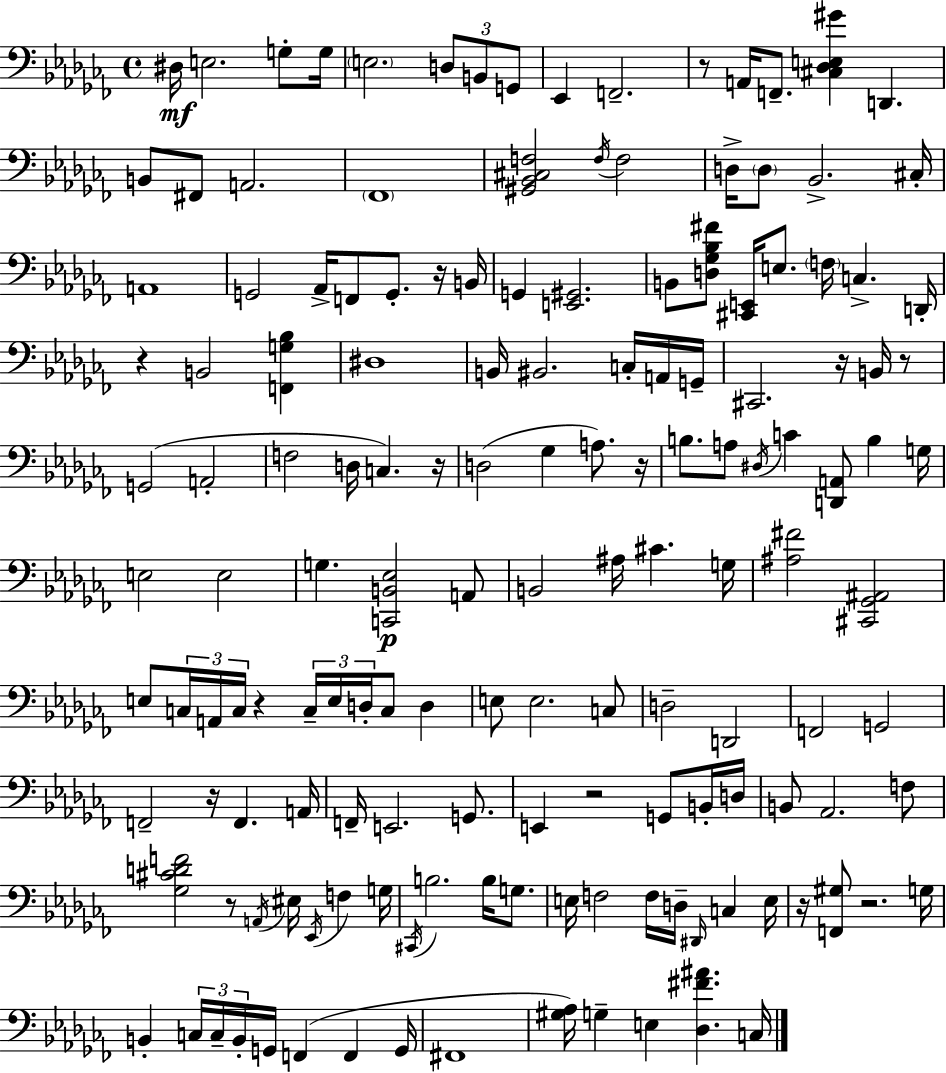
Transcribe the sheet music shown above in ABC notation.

X:1
T:
M:C
L:1/8
K:Abm clef=bass
!mf!^D,/2 =E,6 .=G, =G,/2 | =E,6 (3=D, =B,, =G,, | E,,2 !tenuto!=F,,6 | z =A,,/2 !tenuto!=F,,3/2 [^C,D,=E,^G]2 =D,,3 |
=B,, ^F,, =A,,6 | F,,8 | [^G,,B,,^C,=F,]4 {/=F,/2} =F,4 | !accent!=D,/2 =D, !accent!B,,6 .^C,/2 |
=A,,8 | =G,,4 !accent!A,,/2 =F,, .=G,,3/2 z/2 =B,,/2 | =G,,2 [=E,,^G,,]6 | =B,, [=D,G,_B,^F] [^C,,=E,,]/2 =E,3/2 =F,/2 !accent!=C,3 .=D,,/2 |
z2 =B,,4 [=F,,=G,_B,]2 | ^D,8 | =B,,/2 ^B,,6 .=C,/2 =A,,/2 !tenuto!=G,,/2 | ^C,,6 z/2 =B,,/2 z |
(=G,,4 .=A,,4 | =F,4 =D,/2 =C,3) z/2 | (=D,4 G,2 =A,3/2) z/2 | =B,3/2 =A, {/^D,/2} =C2 [=D,,=A,,] =B,2 =G,/2 |
=E,4 =E,4 | =G,3 !p![=C,,=B,,E,]4 =A,, | =B,,4 ^A,/2 ^C3 =G,/2 | [^A,^F]4 [^C,,G,,^A,,]4 |
=E, (3=C,/2 =A,,/2 =C,/2 z2 (3!tenuto!=C,/2 =E,/2 .=D,/2 =C, =D,2 | =E, =E,6 =C, | !tenuto!=D,4 =D,,4 | =F,,4 =G,,4 |
!tenuto!=F,,4 z/2 =F,,3 =A,,/2 | !tenuto!=F,,/2 =E,,6 =G,,3/2 | =E,,2 z4 =G,, .=B,,/2 =D,/2 | =B,, A,,6 =F, |
[G,^C=D=F]4 z {/=A,,/2} ^E,/2 {/_E,,/2} =F,2 =G,/2 | {/^C,,/2} =B,6 =B,/2 =G,3/2 | =E,/2 =F,4 =F,/2 !tenuto!=D,/2 {^D,,/2} =C,2 =E,/2 | z/2 [=F,,^G,] z6 =G,/2 |
.=B,,2 (3=C,/2 !tenuto!=C,/2 .=B,,/2 =G,,/2 (=F,,2 =F,,2 =G,,/2 | ^F,,8 | [^G,A,]/2) !tenuto!=G,2 =E,2 [D,^F^A]3 =C,/2 |]